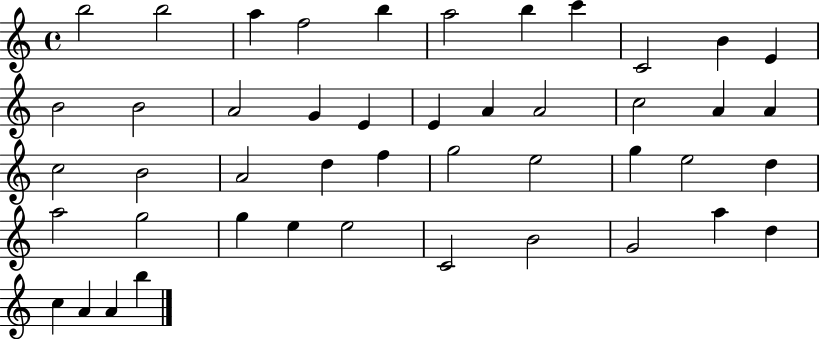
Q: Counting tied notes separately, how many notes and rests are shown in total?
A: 46